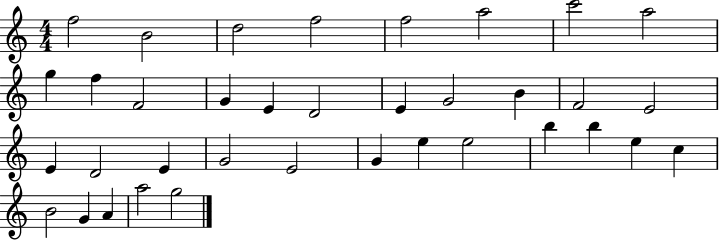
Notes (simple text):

F5/h B4/h D5/h F5/h F5/h A5/h C6/h A5/h G5/q F5/q F4/h G4/q E4/q D4/h E4/q G4/h B4/q F4/h E4/h E4/q D4/h E4/q G4/h E4/h G4/q E5/q E5/h B5/q B5/q E5/q C5/q B4/h G4/q A4/q A5/h G5/h